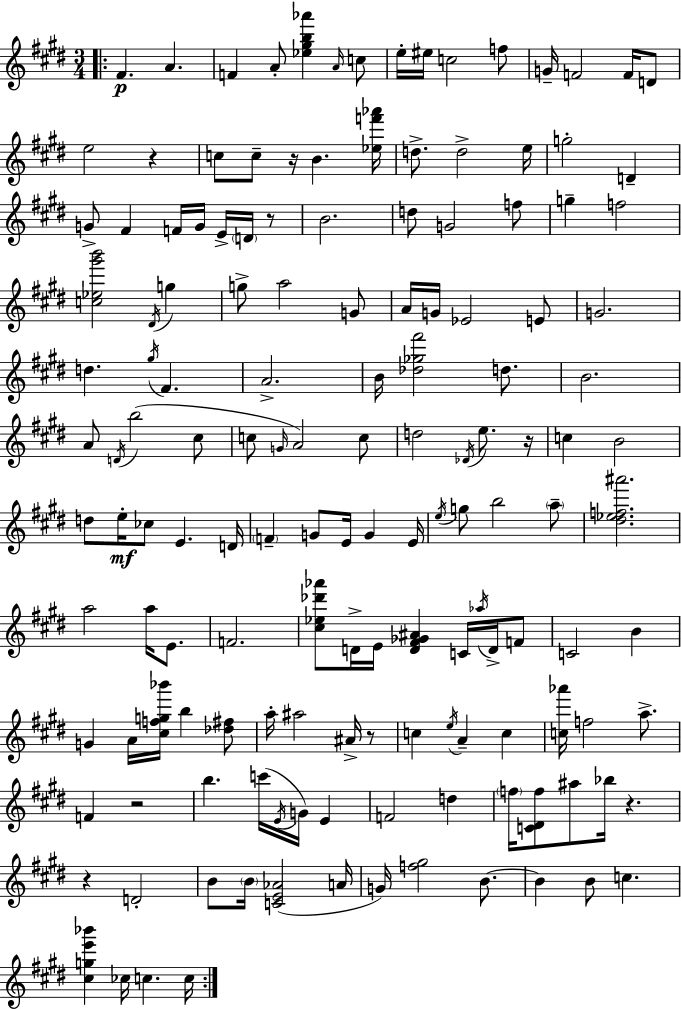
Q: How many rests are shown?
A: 8